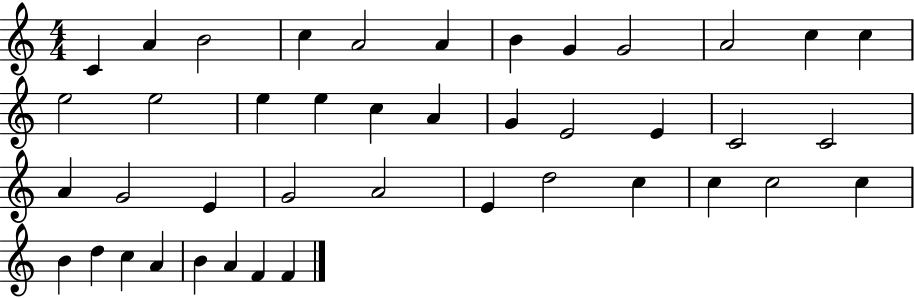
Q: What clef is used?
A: treble